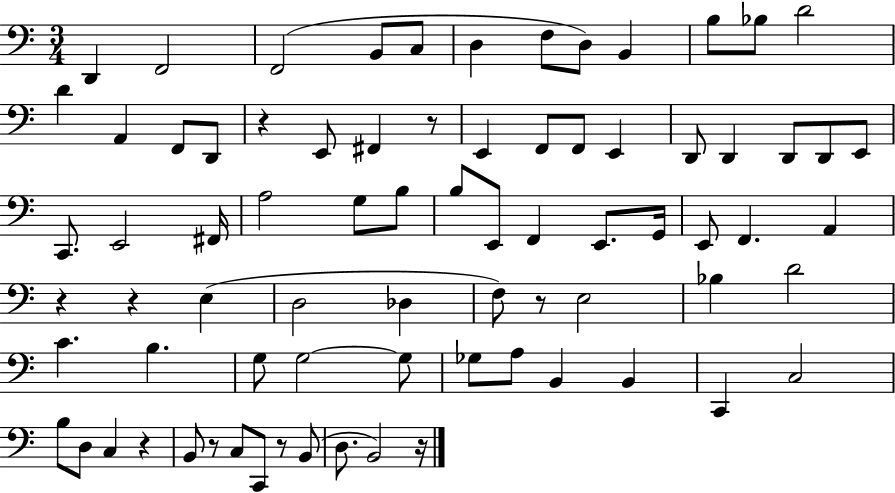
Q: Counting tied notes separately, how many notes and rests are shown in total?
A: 77